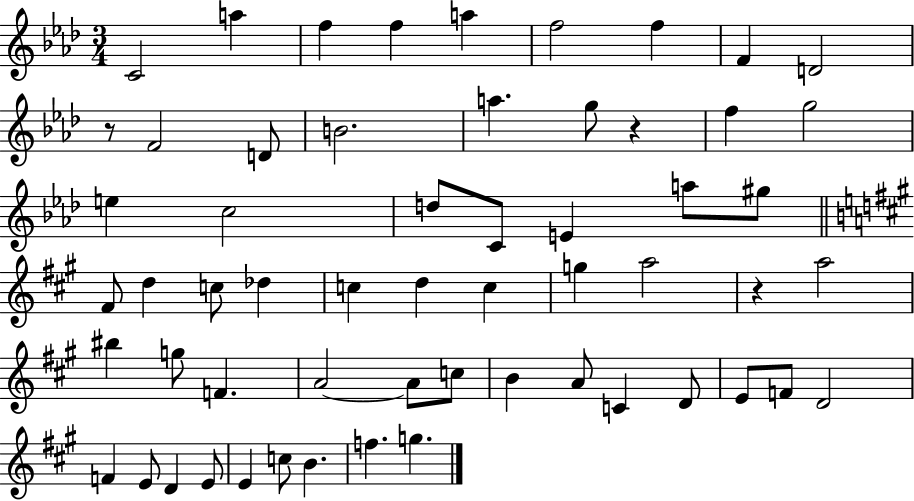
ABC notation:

X:1
T:
M:3/4
L:1/8
K:Ab
C4 =a2 | f2 f2 =a2 | f4 f2 | F2 =D4 |
z F4 =D | =B6 | =a3 g z2 | f2 g4 |
=e2 c4 | =d C =E2 =a ^g ||
K:A
F d2 =c _d2 | =c2 d2 =c2 | =g2 a4 | z2 a4 |
^b2 =g =F3 | A4- A =c | B2 A =C2 D | E =F D4 |
=F2 E D2 E | E2 =c B3 | =f3 =g3 |]